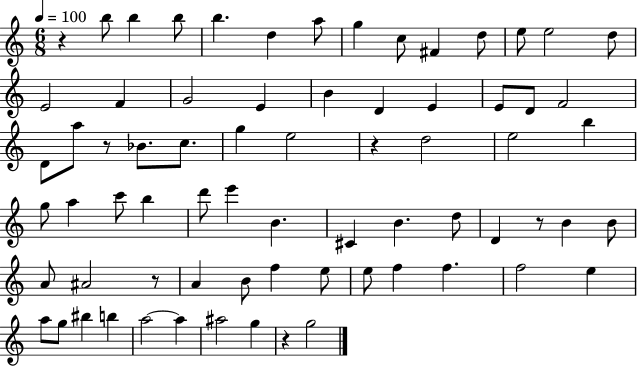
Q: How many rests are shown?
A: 6